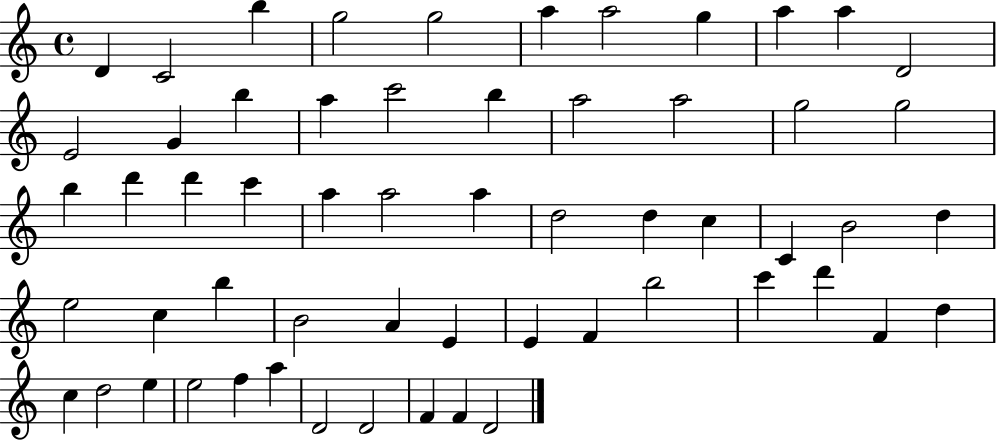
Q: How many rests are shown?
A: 0